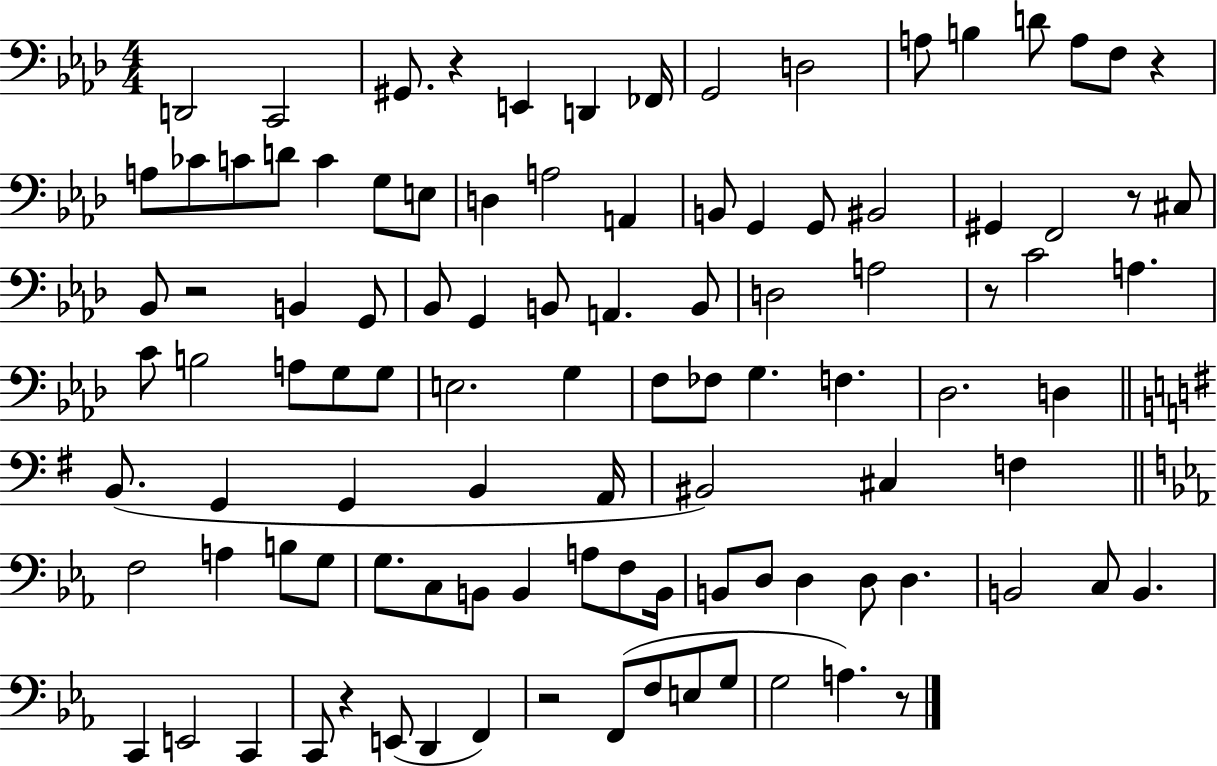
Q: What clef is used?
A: bass